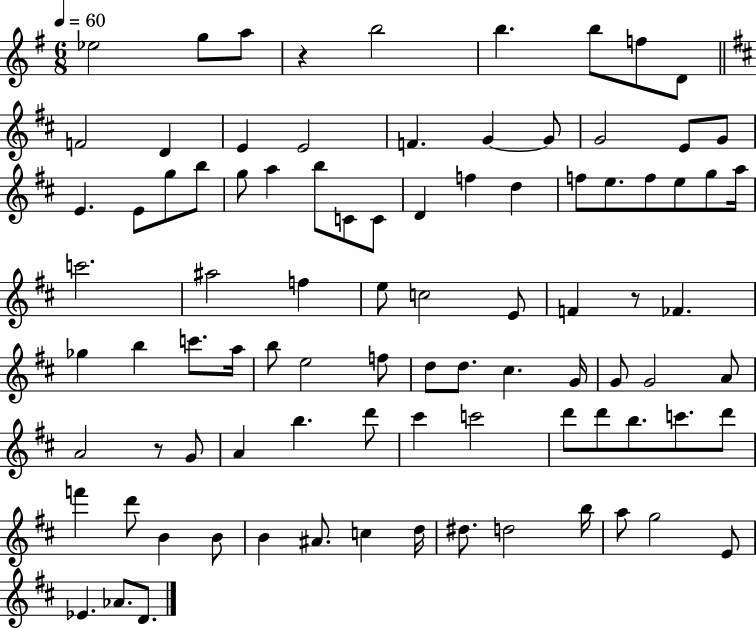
{
  \clef treble
  \numericTimeSignature
  \time 6/8
  \key g \major
  \tempo 4 = 60
  ees''2 g''8 a''8 | r4 b''2 | b''4. b''8 f''8 d'8 | \bar "||" \break \key b \minor f'2 d'4 | e'4 e'2 | f'4. g'4~ g'8 | g'2 e'8 g'8 | \break e'4. e'8 g''8 b''8 | g''8 a''4 b''8 c'8 c'8 | d'4 f''4 d''4 | f''8 e''8. f''8 e''8 g''8 a''16 | \break c'''2. | ais''2 f''4 | e''8 c''2 e'8 | f'4 r8 fes'4. | \break ges''4 b''4 c'''8. a''16 | b''8 e''2 f''8 | d''8 d''8. cis''4. g'16 | g'8 g'2 a'8 | \break a'2 r8 g'8 | a'4 b''4. d'''8 | cis'''4 c'''2 | d'''8 d'''8 b''8. c'''8. d'''8 | \break f'''4 d'''8 b'4 b'8 | b'4 ais'8. c''4 d''16 | dis''8. d''2 b''16 | a''8 g''2 e'8 | \break ees'4. aes'8. d'8. | \bar "|."
}